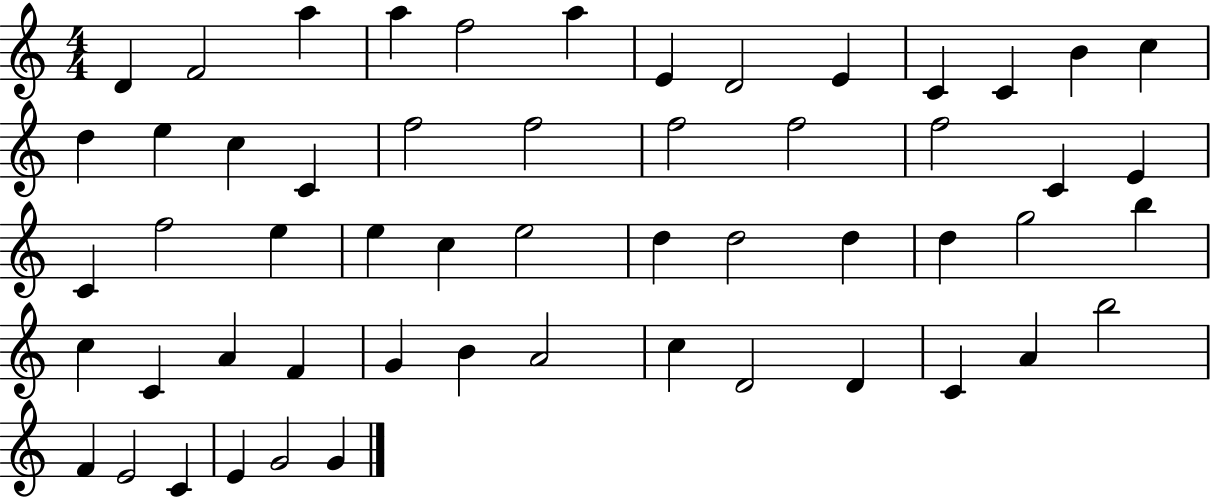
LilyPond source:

{
  \clef treble
  \numericTimeSignature
  \time 4/4
  \key c \major
  d'4 f'2 a''4 | a''4 f''2 a''4 | e'4 d'2 e'4 | c'4 c'4 b'4 c''4 | \break d''4 e''4 c''4 c'4 | f''2 f''2 | f''2 f''2 | f''2 c'4 e'4 | \break c'4 f''2 e''4 | e''4 c''4 e''2 | d''4 d''2 d''4 | d''4 g''2 b''4 | \break c''4 c'4 a'4 f'4 | g'4 b'4 a'2 | c''4 d'2 d'4 | c'4 a'4 b''2 | \break f'4 e'2 c'4 | e'4 g'2 g'4 | \bar "|."
}